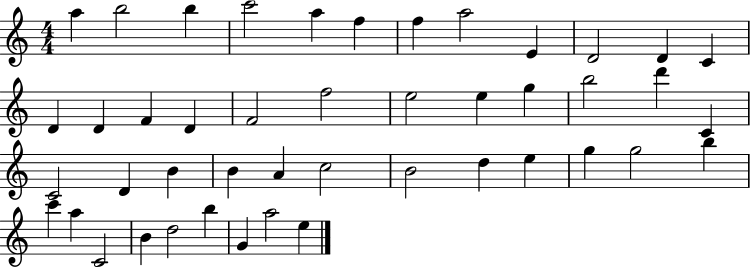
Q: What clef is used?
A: treble